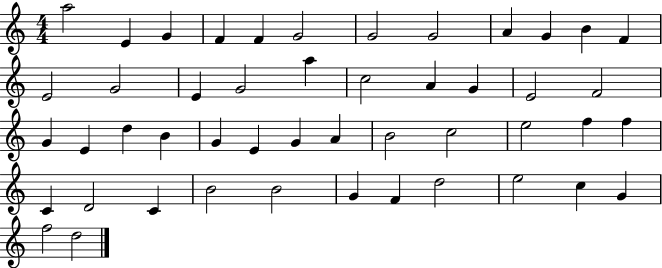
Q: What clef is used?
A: treble